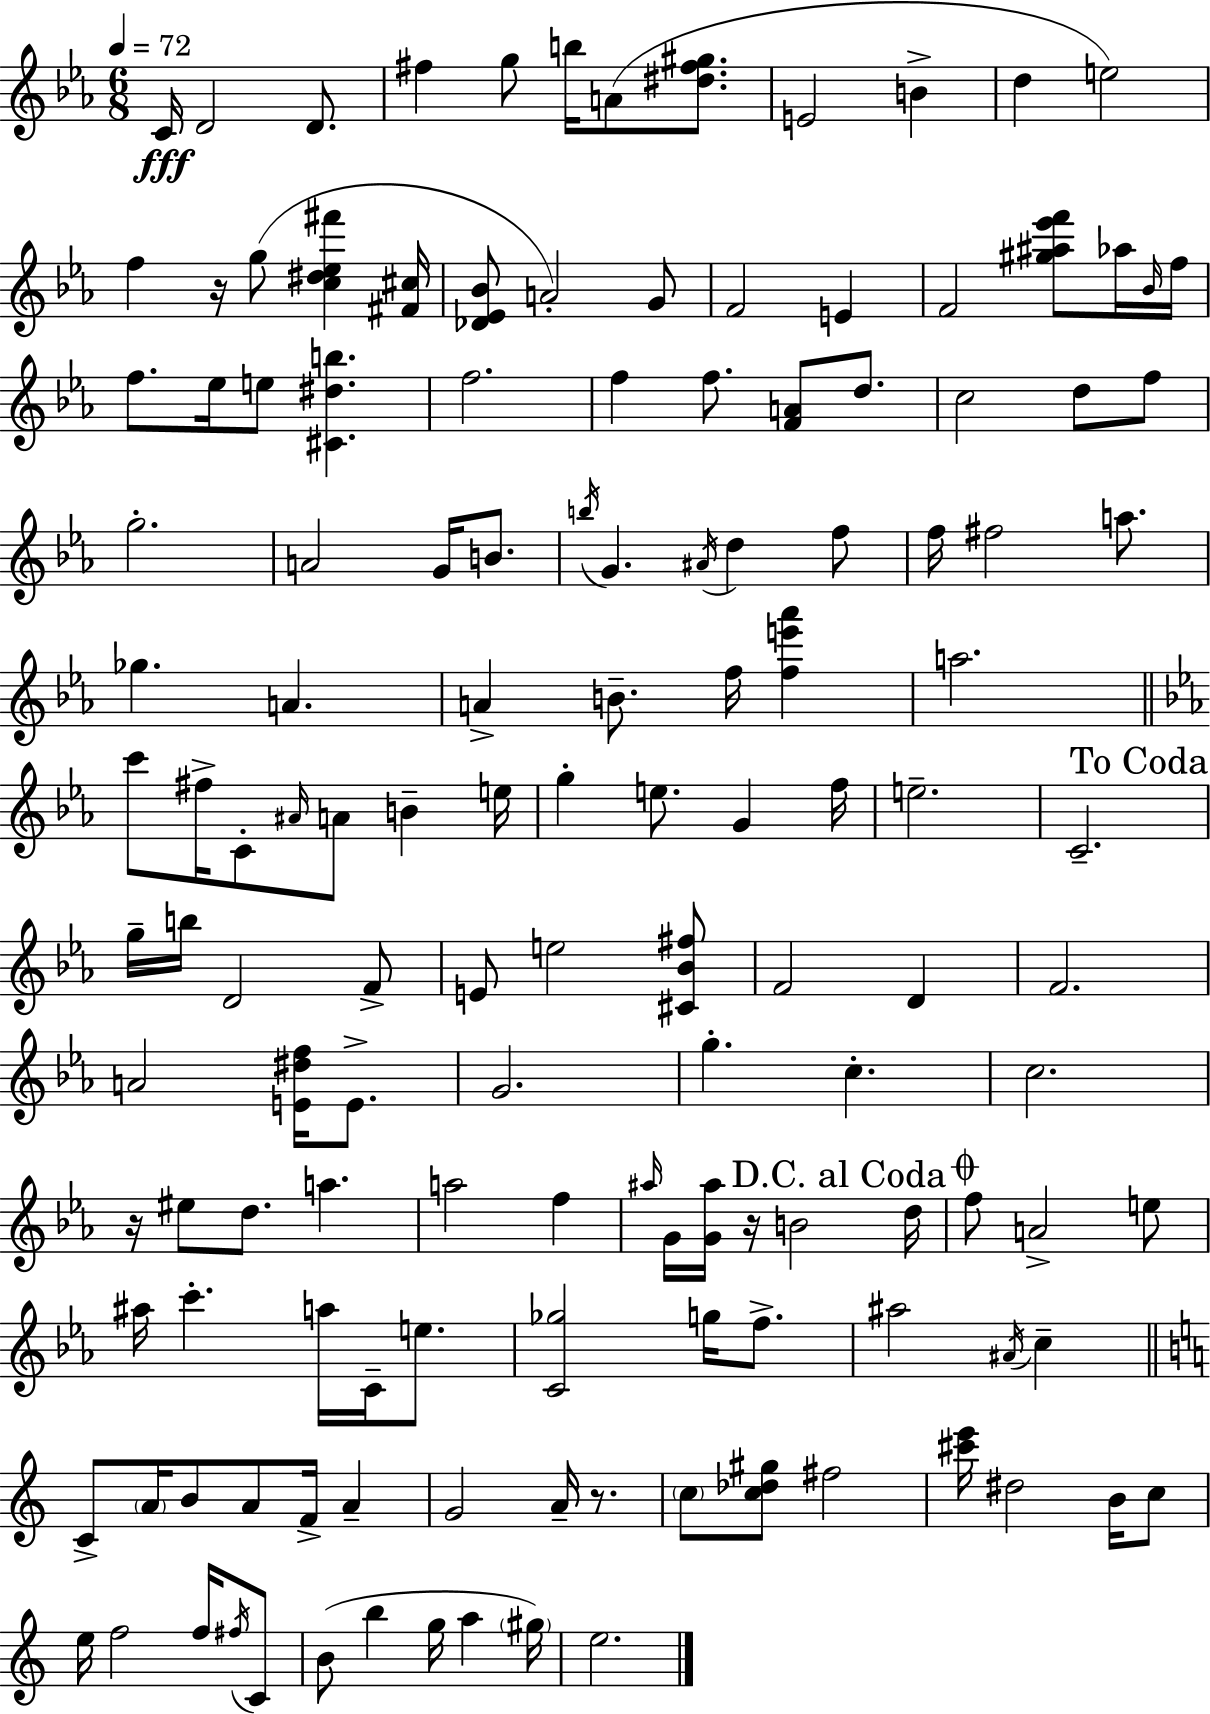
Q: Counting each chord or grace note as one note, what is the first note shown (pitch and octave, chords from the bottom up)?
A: C4